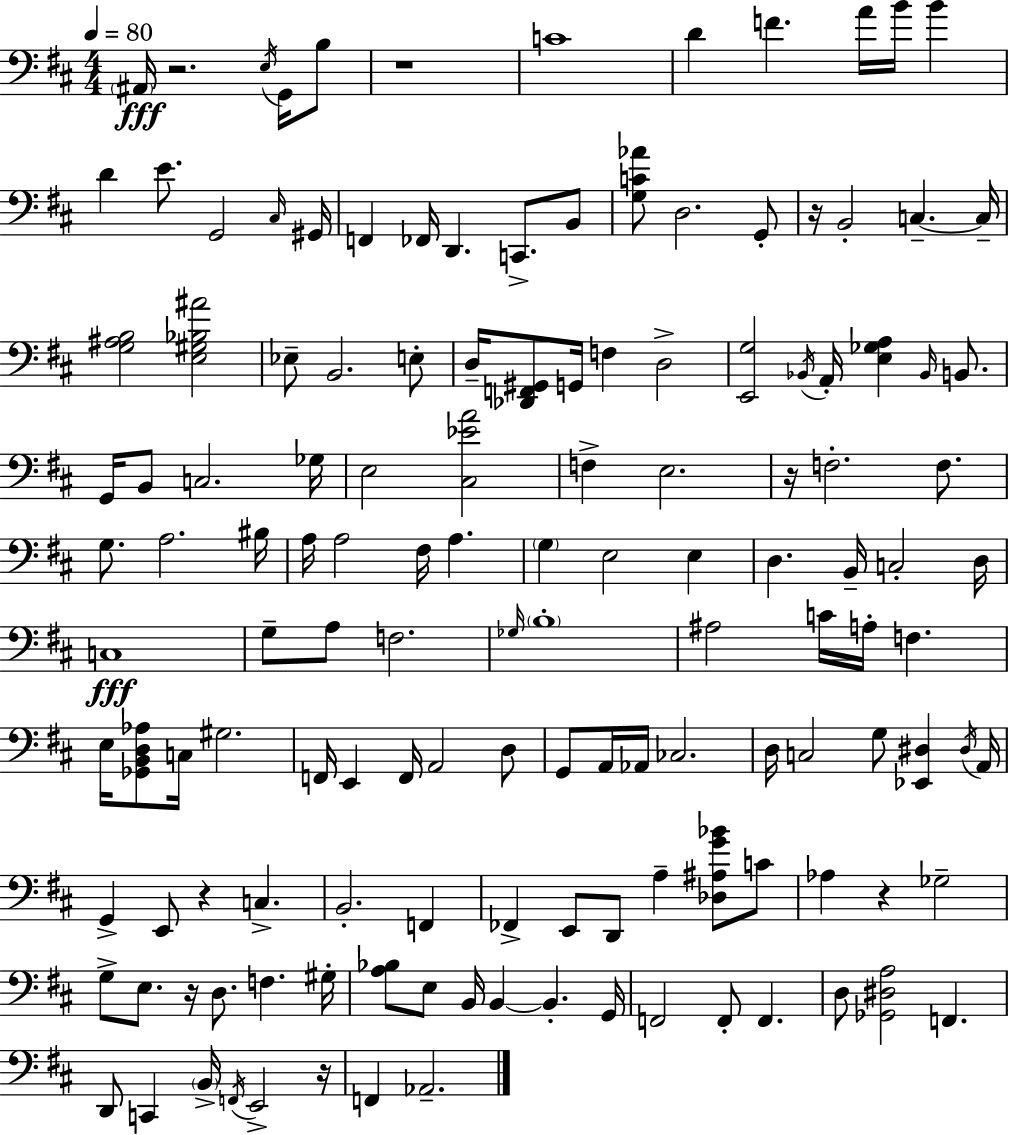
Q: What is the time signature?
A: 4/4